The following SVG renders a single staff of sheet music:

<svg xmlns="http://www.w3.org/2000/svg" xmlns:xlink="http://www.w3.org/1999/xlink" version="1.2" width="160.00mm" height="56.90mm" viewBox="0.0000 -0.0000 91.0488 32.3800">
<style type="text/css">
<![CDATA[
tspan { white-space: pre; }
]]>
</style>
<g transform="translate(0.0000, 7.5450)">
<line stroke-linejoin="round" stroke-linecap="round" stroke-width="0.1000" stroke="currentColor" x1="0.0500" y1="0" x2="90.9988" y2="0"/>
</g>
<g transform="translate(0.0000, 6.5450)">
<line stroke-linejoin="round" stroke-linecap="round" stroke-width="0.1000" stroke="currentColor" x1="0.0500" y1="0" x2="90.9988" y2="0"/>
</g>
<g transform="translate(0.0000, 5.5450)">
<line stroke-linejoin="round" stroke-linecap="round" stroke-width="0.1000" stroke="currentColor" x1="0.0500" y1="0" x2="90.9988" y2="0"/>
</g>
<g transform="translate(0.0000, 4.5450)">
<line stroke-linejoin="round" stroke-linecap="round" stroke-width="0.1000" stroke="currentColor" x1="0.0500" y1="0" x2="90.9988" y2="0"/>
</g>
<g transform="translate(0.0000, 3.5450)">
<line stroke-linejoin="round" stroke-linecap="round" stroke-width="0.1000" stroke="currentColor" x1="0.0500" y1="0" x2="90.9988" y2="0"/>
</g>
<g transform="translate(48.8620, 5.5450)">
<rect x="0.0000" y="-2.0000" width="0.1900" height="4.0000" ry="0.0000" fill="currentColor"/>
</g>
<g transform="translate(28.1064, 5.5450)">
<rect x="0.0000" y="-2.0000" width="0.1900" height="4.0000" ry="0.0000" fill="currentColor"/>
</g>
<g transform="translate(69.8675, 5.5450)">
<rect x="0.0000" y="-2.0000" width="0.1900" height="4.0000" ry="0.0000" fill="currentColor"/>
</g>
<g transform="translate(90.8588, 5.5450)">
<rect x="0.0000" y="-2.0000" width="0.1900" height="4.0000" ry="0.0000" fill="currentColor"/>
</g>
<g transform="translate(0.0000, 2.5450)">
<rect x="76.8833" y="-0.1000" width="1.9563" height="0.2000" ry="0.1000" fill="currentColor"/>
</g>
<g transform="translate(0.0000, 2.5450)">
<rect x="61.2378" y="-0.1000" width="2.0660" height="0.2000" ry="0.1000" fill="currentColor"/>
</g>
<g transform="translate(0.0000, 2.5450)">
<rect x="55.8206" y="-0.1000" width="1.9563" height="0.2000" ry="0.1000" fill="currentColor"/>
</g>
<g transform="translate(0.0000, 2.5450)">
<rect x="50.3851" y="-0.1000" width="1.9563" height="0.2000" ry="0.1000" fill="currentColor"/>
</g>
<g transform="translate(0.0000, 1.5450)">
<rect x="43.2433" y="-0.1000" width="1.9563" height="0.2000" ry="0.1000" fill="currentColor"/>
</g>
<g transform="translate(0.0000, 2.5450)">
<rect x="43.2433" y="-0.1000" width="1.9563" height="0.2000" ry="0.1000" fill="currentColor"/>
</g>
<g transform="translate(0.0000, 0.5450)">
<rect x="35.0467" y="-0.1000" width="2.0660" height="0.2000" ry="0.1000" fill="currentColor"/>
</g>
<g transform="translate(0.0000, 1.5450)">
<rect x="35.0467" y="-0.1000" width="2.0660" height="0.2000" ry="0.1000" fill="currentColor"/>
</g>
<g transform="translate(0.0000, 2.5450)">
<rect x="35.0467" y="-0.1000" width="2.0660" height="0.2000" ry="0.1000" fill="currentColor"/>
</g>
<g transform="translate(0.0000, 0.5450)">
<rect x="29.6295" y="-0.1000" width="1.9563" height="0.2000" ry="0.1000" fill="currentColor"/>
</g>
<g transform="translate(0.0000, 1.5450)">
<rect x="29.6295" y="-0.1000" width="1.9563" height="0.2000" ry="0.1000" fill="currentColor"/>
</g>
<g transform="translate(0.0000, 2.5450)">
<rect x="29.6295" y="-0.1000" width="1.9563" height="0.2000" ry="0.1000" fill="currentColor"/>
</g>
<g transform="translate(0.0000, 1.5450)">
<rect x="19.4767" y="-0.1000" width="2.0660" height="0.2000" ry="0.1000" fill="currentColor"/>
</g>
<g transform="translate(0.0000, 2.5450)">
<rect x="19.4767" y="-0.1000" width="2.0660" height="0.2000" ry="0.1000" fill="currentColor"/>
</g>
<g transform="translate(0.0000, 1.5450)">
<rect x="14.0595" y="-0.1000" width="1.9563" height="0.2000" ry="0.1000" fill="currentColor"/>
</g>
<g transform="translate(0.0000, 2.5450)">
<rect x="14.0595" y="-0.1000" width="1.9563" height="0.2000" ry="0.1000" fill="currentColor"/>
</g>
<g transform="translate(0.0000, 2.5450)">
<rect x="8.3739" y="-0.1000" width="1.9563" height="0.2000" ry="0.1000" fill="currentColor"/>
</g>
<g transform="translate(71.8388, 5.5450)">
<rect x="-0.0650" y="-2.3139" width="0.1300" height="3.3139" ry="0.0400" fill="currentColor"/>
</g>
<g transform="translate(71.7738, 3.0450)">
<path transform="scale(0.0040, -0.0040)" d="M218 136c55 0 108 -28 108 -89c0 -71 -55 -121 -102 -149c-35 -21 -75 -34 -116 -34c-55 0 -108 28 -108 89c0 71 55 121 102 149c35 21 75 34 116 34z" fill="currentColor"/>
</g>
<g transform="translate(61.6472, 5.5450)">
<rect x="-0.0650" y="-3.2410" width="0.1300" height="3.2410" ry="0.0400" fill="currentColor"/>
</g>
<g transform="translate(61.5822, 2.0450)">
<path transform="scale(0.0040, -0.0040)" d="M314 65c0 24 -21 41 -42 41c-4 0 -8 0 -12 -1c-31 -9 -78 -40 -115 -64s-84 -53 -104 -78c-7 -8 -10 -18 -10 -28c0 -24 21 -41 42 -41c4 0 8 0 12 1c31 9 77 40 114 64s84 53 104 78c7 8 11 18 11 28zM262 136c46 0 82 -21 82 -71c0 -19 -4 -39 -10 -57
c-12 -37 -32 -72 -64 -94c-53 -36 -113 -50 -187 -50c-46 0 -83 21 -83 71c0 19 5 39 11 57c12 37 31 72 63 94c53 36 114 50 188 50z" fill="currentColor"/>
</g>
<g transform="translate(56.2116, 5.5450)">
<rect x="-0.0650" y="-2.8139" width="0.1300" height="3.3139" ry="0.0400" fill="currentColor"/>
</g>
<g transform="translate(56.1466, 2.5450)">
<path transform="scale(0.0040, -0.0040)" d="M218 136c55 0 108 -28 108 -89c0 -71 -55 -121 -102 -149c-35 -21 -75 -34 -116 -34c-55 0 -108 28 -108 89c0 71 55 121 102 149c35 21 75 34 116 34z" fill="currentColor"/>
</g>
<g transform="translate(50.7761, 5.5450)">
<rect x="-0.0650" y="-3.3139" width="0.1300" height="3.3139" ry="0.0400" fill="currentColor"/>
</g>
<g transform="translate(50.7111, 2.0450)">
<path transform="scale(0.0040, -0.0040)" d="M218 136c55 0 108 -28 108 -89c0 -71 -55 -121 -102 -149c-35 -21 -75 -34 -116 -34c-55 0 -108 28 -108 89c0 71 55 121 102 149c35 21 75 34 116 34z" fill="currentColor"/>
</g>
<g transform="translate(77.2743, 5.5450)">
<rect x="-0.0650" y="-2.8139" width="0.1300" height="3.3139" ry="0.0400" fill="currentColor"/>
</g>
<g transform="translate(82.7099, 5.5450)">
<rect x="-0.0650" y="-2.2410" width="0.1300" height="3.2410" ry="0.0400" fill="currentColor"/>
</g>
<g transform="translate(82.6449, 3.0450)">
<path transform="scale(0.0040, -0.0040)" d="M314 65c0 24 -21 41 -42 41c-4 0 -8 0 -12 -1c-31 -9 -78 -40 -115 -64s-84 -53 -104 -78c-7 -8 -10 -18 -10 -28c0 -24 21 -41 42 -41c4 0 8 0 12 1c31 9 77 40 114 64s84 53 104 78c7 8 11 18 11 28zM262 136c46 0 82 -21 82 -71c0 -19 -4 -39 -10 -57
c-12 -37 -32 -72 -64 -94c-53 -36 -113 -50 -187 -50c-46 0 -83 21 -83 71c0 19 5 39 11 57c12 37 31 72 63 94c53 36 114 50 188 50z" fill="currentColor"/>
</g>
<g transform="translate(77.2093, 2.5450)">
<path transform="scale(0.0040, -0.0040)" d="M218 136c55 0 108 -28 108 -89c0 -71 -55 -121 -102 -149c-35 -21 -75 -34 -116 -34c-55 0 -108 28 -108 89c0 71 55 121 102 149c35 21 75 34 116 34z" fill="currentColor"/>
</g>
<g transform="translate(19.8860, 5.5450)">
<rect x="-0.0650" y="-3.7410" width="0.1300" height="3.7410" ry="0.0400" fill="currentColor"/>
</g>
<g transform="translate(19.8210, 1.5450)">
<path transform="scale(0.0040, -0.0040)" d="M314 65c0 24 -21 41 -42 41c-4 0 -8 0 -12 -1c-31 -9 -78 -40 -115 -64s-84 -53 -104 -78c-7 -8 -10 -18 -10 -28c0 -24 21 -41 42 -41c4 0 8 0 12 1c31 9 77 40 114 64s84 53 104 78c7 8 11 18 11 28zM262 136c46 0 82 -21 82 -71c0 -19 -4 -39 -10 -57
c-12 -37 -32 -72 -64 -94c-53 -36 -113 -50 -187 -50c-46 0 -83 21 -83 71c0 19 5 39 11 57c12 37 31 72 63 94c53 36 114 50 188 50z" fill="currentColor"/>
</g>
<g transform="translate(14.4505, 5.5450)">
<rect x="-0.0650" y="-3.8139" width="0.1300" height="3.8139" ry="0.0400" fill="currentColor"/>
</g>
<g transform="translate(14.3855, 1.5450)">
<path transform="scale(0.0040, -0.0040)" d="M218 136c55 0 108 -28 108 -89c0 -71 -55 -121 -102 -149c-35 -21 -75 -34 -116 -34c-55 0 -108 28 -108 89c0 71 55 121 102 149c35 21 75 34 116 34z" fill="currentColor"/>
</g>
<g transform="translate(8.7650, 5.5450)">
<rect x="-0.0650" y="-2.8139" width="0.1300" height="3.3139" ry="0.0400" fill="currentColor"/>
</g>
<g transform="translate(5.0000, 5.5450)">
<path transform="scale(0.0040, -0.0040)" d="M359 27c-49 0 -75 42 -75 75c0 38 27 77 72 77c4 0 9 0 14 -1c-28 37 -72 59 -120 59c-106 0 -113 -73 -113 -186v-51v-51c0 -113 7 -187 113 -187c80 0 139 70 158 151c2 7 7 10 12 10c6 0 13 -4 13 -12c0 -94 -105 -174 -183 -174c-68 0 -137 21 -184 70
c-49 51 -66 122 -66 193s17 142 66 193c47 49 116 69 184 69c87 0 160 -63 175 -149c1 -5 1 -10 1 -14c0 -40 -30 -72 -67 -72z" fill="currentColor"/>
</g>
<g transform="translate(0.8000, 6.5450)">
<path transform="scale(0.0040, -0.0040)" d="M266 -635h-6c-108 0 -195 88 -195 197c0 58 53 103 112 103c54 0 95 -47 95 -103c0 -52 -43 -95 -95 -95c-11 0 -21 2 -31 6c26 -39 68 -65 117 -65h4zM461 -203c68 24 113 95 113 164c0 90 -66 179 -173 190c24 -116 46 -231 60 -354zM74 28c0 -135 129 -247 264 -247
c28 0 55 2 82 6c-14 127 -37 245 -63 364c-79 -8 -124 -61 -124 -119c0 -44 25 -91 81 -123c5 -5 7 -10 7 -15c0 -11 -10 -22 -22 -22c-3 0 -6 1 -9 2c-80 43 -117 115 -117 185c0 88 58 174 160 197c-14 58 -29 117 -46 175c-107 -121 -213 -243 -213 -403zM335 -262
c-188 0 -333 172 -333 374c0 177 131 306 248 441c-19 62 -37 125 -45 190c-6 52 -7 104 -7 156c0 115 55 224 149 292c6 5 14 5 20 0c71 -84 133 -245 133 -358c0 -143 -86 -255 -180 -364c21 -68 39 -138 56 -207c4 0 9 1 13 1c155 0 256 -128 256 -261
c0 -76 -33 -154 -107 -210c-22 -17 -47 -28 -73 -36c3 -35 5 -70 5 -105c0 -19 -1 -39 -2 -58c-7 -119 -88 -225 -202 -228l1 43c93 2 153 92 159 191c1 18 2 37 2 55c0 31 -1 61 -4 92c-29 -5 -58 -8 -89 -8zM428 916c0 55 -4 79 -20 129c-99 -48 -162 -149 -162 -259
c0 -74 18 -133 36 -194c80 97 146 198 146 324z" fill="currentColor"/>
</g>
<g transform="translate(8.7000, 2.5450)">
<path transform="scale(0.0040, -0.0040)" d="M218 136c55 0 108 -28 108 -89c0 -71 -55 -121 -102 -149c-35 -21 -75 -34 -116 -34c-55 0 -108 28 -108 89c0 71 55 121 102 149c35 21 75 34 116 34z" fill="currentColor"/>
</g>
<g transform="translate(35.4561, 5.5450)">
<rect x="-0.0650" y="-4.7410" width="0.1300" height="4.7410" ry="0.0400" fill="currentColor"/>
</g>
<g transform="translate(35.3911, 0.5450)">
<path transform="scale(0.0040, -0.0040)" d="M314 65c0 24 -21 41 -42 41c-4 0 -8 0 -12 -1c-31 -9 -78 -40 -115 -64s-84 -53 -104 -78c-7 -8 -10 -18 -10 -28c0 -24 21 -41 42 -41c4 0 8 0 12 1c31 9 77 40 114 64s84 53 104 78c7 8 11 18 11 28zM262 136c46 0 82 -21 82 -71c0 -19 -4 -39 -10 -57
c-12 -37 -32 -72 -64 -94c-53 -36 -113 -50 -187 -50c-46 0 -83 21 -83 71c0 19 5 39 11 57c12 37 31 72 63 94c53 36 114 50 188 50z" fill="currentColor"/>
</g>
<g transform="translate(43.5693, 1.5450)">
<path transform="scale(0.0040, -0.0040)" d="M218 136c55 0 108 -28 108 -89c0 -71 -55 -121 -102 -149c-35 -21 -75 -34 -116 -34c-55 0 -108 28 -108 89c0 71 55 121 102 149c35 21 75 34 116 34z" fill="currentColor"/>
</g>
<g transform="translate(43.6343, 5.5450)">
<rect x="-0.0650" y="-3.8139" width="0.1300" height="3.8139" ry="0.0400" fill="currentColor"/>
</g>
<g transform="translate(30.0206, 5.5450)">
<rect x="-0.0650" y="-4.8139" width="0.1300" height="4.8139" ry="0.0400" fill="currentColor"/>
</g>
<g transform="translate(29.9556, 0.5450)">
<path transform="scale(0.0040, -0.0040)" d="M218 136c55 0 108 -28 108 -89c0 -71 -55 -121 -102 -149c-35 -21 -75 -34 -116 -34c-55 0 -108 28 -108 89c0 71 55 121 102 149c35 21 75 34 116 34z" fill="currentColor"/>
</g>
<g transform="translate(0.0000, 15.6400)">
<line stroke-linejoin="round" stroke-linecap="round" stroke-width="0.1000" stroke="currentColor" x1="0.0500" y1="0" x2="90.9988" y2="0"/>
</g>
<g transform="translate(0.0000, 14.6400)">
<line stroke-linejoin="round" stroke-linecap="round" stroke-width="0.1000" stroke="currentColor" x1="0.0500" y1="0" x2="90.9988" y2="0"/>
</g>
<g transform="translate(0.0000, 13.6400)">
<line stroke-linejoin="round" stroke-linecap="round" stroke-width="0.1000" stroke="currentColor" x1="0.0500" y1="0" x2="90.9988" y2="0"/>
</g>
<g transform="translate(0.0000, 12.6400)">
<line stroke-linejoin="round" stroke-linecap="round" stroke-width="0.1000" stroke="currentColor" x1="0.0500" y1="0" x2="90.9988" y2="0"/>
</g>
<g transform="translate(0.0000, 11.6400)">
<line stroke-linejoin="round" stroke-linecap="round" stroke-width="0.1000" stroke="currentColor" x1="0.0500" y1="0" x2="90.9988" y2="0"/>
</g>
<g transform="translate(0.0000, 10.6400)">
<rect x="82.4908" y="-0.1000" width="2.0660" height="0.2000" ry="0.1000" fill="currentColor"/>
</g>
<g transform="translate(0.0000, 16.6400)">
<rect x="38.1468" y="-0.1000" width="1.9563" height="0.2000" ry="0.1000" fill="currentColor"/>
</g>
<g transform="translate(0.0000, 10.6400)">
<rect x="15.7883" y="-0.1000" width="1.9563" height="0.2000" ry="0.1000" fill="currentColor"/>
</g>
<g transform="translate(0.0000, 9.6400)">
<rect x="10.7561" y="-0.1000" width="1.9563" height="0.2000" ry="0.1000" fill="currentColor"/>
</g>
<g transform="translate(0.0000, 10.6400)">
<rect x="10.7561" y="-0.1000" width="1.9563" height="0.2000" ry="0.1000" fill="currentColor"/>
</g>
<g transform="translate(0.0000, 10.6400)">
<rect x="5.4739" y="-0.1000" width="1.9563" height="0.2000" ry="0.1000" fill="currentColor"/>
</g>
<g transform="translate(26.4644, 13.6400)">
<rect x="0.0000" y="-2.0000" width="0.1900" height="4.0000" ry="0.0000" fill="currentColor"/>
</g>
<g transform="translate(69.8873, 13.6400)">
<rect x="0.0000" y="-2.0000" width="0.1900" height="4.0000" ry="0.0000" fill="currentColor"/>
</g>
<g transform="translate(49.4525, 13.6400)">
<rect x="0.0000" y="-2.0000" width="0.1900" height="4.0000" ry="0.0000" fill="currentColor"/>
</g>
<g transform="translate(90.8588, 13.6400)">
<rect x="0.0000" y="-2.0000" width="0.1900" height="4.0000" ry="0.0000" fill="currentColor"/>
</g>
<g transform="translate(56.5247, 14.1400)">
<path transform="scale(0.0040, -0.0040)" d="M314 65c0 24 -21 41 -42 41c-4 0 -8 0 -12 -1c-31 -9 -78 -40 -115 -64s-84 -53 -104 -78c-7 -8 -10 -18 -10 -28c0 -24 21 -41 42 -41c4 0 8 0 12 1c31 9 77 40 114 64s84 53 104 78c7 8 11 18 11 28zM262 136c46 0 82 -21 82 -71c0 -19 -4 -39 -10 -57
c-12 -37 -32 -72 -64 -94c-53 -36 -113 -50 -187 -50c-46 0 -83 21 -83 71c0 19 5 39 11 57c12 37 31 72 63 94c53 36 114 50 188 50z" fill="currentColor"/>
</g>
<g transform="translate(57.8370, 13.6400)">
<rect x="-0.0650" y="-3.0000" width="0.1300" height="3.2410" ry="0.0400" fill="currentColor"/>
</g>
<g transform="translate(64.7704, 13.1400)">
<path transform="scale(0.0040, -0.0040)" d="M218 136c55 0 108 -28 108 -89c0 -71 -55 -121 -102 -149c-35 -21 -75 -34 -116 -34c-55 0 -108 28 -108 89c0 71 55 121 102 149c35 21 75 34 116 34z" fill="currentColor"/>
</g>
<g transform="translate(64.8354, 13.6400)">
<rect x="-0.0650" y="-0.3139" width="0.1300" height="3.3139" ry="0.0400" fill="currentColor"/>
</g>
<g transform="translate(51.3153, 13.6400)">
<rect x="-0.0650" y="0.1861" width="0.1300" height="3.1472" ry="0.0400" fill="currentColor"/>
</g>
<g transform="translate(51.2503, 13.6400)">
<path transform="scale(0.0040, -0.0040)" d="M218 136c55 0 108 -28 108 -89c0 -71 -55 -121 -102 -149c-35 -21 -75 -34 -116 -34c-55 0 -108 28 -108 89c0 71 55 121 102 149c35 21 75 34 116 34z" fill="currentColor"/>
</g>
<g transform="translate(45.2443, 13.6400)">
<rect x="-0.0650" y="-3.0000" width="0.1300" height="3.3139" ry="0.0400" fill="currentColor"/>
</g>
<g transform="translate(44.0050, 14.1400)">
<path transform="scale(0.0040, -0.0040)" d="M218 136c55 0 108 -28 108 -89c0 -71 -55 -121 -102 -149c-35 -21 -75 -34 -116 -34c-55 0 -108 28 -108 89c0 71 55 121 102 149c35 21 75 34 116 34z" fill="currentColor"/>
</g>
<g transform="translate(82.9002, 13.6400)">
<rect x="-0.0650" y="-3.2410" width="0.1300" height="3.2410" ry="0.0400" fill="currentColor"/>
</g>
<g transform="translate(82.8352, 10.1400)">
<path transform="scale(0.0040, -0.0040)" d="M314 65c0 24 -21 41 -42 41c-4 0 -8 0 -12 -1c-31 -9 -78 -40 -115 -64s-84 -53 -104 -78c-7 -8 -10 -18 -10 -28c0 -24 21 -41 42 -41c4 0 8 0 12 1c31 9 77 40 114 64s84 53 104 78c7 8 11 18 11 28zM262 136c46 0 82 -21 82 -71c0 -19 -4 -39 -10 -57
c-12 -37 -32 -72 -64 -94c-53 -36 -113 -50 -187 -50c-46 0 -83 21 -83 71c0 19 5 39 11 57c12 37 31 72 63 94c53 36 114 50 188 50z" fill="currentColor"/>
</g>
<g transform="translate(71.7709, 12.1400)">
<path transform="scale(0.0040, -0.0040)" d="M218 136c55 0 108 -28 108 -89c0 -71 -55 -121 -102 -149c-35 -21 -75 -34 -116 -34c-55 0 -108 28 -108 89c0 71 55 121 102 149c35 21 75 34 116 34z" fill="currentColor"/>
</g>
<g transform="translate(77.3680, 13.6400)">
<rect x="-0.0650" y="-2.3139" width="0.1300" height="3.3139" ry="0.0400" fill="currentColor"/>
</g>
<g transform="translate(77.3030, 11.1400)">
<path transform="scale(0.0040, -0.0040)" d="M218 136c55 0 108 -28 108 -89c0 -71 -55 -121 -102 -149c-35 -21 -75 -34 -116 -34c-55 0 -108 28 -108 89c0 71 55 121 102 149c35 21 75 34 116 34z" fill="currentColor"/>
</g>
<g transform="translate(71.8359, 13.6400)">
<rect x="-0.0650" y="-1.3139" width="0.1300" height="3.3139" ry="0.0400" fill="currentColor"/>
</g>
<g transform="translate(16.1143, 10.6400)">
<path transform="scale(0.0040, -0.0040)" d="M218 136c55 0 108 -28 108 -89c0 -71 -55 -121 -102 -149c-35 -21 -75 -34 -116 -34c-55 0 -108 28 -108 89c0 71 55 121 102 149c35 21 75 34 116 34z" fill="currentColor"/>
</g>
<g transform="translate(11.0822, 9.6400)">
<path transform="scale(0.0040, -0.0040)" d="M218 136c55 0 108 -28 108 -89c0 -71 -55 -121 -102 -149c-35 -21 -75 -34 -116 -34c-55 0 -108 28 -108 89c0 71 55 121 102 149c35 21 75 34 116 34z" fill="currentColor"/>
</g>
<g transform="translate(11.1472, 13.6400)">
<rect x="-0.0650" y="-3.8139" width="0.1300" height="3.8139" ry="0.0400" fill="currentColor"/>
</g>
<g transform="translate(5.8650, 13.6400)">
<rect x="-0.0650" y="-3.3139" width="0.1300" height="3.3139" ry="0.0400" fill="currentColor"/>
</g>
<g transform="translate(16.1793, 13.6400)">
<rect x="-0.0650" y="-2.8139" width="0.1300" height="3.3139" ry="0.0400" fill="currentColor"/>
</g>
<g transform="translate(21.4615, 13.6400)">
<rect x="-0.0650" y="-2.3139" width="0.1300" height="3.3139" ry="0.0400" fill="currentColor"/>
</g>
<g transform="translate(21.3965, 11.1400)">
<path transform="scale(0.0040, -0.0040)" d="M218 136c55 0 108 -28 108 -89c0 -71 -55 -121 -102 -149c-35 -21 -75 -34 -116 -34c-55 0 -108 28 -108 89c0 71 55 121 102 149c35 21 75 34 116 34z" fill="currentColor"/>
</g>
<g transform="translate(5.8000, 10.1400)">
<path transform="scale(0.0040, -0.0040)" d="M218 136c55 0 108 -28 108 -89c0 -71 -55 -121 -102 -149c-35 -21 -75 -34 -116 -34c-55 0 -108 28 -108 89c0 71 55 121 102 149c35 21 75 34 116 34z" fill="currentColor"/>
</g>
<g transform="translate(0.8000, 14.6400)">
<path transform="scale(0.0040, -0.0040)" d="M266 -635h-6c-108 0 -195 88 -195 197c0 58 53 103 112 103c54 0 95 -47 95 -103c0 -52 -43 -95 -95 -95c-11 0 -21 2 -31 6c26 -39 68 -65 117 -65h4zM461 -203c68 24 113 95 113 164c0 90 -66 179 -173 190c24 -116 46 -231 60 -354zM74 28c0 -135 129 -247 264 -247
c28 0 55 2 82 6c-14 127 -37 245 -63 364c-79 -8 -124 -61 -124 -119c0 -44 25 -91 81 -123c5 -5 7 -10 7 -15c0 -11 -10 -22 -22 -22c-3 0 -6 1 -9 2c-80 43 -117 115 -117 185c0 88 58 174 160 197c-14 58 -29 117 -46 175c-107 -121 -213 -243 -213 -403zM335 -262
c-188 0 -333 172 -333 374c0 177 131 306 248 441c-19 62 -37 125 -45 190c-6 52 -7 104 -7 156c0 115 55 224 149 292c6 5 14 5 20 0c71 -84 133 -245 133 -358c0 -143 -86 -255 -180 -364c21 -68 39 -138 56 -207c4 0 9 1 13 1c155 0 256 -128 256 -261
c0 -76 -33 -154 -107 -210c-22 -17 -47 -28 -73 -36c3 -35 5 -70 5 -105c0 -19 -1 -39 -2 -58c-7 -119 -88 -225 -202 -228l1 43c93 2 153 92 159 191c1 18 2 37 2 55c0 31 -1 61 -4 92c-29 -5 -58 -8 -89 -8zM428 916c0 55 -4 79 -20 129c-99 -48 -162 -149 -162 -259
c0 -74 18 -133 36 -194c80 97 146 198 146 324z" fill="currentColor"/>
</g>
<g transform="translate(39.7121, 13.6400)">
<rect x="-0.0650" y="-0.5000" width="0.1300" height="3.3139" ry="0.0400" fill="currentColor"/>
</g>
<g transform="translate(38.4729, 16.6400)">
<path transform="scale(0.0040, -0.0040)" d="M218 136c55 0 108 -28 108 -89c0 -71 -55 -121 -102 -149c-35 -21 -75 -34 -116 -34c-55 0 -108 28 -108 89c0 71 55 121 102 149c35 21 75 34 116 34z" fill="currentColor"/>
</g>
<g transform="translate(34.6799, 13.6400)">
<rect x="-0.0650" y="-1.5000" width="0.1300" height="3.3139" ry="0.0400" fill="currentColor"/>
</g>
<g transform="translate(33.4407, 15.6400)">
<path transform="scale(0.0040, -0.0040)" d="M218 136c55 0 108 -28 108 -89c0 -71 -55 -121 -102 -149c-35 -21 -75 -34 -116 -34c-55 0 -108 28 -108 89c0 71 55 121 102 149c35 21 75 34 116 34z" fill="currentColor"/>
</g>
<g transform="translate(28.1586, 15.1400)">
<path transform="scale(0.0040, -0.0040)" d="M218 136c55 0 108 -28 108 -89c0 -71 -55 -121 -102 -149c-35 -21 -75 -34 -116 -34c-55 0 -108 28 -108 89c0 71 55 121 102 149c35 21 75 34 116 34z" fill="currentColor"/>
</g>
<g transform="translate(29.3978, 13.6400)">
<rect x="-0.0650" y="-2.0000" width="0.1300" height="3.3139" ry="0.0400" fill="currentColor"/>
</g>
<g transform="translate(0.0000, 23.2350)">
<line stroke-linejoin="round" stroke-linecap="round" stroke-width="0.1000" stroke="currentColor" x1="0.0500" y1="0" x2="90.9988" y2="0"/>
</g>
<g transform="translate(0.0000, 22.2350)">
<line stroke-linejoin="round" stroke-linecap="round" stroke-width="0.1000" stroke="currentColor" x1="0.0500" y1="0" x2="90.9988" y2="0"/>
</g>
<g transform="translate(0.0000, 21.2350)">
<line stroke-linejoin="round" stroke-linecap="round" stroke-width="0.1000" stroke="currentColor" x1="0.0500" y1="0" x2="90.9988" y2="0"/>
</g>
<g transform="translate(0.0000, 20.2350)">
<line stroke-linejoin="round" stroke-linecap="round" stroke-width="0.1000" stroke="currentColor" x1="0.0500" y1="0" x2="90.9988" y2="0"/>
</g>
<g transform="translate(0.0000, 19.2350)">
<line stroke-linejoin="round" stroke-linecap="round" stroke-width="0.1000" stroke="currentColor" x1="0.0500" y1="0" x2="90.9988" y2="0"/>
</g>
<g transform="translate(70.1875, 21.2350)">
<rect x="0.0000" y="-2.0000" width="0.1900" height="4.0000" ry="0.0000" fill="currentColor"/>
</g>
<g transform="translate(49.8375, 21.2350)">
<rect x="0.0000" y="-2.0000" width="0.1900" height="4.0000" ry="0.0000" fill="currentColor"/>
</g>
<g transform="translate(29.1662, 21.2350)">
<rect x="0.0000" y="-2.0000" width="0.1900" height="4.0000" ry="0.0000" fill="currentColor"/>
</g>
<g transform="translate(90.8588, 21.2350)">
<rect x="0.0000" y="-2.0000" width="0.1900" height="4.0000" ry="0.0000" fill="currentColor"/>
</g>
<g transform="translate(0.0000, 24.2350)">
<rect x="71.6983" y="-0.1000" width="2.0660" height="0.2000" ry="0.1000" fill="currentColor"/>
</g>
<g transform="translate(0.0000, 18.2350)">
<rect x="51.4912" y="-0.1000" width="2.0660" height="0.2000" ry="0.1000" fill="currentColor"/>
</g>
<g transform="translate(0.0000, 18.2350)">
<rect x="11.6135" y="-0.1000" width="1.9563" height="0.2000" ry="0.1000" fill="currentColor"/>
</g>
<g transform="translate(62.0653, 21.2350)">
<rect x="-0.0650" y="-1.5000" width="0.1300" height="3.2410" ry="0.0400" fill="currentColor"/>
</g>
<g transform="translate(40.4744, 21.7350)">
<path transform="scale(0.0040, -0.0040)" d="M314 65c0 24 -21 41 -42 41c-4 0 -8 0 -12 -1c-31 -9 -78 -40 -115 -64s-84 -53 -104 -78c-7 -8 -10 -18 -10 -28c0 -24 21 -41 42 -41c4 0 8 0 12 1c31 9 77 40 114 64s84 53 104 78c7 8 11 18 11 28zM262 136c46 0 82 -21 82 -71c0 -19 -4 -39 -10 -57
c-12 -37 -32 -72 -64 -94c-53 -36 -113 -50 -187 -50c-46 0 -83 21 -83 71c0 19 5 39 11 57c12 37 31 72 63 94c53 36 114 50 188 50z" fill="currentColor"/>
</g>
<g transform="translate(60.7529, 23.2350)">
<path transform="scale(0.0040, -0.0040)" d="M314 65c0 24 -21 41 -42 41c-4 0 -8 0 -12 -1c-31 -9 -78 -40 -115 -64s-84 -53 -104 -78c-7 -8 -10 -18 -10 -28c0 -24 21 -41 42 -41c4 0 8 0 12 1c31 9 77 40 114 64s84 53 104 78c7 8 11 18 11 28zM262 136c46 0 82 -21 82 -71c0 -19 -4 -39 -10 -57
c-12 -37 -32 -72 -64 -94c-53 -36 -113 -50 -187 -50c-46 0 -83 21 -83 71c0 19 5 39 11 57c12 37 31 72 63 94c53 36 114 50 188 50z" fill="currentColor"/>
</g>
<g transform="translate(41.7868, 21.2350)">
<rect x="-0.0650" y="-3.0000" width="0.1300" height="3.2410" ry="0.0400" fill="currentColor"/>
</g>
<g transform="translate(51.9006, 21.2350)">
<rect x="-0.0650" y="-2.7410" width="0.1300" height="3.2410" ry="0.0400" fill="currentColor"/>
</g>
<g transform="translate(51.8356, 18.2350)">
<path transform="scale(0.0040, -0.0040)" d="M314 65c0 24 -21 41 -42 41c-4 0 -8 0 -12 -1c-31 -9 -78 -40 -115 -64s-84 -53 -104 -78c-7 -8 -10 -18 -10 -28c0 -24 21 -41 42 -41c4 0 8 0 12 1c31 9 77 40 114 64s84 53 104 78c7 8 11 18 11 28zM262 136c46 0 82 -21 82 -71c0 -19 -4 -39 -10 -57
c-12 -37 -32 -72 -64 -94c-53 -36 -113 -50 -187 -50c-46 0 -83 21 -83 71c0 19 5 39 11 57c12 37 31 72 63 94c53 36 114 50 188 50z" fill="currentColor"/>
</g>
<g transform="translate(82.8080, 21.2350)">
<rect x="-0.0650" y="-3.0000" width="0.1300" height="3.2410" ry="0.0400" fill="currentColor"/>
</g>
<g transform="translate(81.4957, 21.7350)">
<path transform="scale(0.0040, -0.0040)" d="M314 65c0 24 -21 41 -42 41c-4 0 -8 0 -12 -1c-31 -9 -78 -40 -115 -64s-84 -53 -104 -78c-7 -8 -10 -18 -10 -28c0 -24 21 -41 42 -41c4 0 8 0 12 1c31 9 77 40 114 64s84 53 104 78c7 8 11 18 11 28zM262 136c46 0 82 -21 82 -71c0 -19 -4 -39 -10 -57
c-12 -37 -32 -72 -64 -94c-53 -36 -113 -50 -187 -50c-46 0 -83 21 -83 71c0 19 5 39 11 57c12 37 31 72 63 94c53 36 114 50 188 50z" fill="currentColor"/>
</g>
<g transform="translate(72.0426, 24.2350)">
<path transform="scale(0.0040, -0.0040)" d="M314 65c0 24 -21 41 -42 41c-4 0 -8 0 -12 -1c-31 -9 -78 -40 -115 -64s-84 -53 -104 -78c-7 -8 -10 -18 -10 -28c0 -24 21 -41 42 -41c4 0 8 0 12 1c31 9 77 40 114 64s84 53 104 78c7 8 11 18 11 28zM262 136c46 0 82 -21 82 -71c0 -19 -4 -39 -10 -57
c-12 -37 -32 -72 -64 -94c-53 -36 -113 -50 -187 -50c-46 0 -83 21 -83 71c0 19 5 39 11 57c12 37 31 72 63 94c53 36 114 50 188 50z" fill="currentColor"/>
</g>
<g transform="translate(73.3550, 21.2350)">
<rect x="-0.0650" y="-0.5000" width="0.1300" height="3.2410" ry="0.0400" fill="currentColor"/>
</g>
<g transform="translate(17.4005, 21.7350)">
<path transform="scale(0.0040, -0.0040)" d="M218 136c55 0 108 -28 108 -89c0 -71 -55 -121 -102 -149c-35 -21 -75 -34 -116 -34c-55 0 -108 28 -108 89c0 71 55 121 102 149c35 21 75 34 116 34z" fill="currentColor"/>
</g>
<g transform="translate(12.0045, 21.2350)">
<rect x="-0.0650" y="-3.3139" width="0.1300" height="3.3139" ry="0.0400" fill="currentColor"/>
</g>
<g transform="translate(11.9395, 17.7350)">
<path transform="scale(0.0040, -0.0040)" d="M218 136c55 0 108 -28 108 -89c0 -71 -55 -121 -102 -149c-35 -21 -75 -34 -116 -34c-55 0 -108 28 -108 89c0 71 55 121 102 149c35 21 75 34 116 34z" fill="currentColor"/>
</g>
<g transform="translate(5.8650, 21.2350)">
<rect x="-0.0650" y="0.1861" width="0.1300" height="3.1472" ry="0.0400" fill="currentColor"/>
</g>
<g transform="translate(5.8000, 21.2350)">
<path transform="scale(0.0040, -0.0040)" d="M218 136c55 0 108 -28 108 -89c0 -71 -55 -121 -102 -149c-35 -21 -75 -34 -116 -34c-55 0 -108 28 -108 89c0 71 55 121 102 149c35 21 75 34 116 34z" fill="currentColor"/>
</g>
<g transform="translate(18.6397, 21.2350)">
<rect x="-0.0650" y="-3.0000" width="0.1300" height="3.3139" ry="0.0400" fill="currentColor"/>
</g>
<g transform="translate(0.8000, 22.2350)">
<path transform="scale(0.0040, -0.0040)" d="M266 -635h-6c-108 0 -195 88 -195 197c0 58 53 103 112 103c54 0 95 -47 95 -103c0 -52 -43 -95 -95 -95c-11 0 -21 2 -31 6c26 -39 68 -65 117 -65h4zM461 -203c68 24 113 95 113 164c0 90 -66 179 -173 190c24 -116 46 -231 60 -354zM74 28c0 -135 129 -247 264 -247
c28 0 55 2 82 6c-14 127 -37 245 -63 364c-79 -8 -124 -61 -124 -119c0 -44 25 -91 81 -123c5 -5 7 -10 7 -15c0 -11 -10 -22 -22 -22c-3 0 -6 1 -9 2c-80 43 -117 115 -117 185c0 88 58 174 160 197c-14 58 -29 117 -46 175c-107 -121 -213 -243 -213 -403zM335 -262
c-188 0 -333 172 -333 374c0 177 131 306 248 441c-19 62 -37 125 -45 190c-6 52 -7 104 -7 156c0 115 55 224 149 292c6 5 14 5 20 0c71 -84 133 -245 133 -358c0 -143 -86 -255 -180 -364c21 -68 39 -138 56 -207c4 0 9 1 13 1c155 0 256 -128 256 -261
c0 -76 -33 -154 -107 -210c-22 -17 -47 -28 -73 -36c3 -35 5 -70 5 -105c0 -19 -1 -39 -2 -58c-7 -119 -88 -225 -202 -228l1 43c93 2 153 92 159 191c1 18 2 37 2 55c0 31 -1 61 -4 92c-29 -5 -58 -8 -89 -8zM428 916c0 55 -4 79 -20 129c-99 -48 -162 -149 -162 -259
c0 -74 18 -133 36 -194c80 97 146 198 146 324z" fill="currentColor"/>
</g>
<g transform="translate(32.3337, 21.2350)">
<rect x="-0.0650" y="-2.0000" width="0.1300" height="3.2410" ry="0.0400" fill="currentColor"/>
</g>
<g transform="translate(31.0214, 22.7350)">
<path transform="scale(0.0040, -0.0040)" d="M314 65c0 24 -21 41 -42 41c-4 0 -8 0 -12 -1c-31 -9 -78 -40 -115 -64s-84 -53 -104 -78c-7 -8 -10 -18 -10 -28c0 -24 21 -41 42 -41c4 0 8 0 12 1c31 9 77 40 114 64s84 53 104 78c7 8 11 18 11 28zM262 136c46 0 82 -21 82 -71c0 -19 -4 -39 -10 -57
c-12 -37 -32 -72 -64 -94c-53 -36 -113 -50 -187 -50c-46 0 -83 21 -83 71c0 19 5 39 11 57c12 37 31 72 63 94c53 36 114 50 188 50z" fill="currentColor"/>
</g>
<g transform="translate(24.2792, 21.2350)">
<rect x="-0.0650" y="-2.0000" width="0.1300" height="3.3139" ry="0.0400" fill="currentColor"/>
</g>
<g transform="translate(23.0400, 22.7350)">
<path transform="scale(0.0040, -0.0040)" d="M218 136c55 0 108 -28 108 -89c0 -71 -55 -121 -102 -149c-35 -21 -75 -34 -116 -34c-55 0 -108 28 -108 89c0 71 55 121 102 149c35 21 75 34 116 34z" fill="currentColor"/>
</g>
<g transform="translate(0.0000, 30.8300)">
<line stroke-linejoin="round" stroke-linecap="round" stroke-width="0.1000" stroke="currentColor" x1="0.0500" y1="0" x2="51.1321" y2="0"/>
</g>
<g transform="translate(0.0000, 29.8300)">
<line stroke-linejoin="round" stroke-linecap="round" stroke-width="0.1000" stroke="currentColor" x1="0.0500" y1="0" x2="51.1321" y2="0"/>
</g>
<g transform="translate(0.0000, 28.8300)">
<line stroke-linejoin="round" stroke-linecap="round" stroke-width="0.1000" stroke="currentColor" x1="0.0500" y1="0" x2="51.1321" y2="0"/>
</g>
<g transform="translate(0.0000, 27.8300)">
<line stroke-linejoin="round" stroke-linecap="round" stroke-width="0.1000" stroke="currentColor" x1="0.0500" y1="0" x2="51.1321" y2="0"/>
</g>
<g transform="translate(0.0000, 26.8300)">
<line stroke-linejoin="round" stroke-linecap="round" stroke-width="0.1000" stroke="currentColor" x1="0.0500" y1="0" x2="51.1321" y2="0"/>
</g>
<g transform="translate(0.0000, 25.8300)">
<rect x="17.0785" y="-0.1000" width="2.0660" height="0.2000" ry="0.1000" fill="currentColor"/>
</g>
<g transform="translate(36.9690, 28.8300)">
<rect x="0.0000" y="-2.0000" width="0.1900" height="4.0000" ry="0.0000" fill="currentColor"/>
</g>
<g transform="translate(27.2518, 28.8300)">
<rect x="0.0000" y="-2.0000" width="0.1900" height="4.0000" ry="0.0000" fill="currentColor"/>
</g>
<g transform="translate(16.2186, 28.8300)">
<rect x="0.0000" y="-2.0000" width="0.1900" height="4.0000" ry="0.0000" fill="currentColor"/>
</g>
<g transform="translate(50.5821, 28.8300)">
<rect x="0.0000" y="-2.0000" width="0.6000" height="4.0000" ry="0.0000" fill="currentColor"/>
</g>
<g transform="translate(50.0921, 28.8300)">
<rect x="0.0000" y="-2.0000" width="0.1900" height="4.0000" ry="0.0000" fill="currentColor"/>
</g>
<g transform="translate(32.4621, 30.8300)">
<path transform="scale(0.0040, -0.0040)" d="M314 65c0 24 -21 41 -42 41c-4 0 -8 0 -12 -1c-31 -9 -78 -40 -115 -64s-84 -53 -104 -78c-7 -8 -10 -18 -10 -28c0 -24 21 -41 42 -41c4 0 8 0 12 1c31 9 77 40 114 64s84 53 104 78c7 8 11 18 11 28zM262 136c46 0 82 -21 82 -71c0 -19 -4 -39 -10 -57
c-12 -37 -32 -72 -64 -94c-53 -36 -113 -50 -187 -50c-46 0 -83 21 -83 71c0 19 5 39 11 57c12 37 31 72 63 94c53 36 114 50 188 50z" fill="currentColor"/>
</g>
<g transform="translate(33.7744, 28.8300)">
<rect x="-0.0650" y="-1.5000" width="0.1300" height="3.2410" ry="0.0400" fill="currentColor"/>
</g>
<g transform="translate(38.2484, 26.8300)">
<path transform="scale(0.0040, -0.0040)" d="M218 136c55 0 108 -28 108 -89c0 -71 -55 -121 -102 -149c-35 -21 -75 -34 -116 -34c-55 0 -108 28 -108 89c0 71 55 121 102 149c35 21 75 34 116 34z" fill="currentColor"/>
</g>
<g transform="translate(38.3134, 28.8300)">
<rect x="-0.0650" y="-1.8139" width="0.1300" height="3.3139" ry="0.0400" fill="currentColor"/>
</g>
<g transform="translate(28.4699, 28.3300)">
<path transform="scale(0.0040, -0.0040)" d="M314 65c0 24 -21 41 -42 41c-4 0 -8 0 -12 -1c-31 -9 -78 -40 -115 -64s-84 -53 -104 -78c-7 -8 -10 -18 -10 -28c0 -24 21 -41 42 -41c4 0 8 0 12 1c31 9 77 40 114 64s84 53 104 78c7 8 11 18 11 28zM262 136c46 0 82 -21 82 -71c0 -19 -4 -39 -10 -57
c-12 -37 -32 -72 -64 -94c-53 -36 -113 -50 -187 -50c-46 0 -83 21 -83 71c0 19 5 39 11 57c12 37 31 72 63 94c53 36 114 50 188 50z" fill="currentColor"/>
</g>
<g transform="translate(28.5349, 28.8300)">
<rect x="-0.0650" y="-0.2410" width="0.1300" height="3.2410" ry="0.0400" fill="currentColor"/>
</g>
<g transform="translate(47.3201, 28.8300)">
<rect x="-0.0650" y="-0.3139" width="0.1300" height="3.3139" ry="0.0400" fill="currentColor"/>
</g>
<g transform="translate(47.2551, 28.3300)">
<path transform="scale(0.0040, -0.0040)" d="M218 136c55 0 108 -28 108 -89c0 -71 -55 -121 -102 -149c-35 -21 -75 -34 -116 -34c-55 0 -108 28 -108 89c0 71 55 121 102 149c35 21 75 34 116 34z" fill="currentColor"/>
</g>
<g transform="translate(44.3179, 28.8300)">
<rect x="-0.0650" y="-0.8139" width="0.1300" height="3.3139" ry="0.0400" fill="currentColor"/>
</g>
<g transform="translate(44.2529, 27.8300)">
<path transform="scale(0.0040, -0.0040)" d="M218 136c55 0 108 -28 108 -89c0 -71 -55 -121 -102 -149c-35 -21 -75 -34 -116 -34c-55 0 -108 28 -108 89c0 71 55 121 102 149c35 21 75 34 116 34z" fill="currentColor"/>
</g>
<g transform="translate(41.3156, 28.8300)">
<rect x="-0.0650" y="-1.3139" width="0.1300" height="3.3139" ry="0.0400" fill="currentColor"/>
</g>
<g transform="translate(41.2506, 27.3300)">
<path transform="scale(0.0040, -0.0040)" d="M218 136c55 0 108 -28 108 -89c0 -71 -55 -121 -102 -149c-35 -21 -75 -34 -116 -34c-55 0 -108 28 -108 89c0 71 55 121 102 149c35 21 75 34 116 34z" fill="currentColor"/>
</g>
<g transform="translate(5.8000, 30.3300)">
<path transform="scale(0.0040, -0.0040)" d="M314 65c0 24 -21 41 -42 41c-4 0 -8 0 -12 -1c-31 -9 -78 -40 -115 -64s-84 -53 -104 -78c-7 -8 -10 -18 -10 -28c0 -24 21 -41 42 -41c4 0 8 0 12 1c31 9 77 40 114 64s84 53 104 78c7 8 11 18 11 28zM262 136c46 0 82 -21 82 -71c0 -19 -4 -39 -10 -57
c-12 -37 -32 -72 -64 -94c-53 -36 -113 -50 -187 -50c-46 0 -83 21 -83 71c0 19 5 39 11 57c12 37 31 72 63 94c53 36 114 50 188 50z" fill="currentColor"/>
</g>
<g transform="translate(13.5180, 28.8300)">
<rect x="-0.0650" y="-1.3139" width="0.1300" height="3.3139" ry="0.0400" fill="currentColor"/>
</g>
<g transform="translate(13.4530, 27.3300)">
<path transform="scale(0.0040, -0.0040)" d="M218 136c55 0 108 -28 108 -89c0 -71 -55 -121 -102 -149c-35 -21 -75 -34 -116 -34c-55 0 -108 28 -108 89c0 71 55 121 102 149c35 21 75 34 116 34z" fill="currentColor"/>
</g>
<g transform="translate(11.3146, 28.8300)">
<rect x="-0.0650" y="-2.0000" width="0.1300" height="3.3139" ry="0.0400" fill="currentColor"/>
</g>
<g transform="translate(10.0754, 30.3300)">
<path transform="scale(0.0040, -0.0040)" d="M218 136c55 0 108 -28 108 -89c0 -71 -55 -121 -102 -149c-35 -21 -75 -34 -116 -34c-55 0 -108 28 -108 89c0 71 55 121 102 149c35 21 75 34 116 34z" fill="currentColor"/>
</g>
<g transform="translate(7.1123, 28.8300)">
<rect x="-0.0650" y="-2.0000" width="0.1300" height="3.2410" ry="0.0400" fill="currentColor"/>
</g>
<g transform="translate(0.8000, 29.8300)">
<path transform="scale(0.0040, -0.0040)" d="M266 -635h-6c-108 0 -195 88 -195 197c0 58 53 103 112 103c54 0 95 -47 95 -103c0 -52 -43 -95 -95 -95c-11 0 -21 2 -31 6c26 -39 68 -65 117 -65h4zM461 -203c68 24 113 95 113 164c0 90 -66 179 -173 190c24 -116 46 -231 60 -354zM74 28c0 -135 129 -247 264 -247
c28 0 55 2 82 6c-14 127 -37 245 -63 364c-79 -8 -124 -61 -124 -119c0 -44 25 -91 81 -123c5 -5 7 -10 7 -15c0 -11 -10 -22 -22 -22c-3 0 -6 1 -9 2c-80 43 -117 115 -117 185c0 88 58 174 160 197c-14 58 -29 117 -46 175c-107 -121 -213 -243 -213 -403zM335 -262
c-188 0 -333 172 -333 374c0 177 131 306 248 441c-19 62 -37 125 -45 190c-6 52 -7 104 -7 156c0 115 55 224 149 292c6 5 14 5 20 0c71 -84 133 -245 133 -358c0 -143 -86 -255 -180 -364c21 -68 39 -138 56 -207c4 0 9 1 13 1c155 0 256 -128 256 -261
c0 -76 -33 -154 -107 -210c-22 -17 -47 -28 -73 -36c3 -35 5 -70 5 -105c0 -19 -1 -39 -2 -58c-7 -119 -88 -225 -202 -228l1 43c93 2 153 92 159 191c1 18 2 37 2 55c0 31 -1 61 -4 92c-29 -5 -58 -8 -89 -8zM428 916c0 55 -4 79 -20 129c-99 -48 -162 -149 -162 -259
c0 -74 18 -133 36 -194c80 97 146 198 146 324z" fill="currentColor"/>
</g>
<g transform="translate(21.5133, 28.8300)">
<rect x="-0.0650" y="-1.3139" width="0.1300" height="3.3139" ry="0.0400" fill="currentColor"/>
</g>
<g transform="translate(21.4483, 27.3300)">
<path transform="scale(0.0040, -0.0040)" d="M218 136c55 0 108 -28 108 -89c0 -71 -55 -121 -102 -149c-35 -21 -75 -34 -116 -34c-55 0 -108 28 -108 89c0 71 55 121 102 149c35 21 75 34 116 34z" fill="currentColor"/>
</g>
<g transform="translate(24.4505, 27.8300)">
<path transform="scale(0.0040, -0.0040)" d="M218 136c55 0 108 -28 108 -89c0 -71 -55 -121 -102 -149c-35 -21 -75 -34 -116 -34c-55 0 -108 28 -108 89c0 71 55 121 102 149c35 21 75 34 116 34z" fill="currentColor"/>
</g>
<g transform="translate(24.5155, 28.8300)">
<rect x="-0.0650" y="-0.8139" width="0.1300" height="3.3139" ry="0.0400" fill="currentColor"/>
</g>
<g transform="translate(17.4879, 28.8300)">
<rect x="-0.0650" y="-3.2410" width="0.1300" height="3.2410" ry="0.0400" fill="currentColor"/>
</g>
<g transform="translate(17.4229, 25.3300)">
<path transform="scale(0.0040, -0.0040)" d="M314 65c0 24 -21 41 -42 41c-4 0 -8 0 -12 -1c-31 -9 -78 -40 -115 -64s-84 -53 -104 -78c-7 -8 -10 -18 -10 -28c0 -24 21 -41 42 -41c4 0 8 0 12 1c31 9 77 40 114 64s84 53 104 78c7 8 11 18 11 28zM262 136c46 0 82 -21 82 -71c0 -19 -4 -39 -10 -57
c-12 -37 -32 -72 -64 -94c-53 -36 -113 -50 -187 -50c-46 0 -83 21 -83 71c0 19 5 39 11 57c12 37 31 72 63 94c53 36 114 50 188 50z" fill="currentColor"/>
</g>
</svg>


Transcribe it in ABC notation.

X:1
T:
M:C
L:1/8
K:C
a2 c'2 c'4 | e'2 e'4 c'2 | b2 a2 b4 | g2 a2 g4 |
b2 c'2 a2 g2 | F2 E2 C2 A2 | B2 A4 c2 | e2 g2 b4 |
B2 b2 A2 F2 | F4 A4 | a4 E4 | C4 A4 |
F4 F2 e2 | b4 e2 d2 | c4 E4 | f2 e2 d2 c2 |]